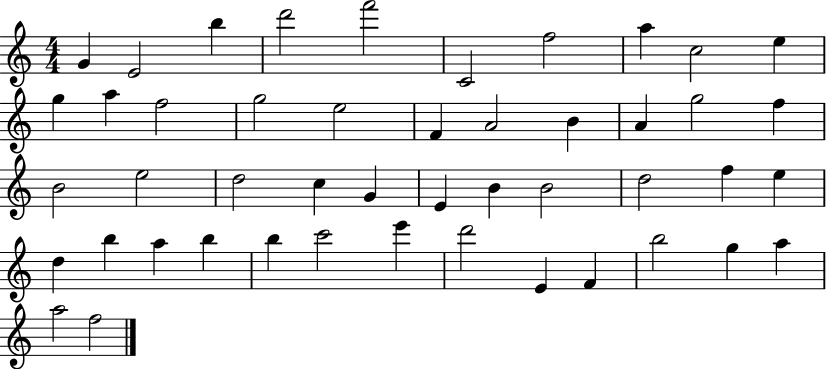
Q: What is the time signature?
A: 4/4